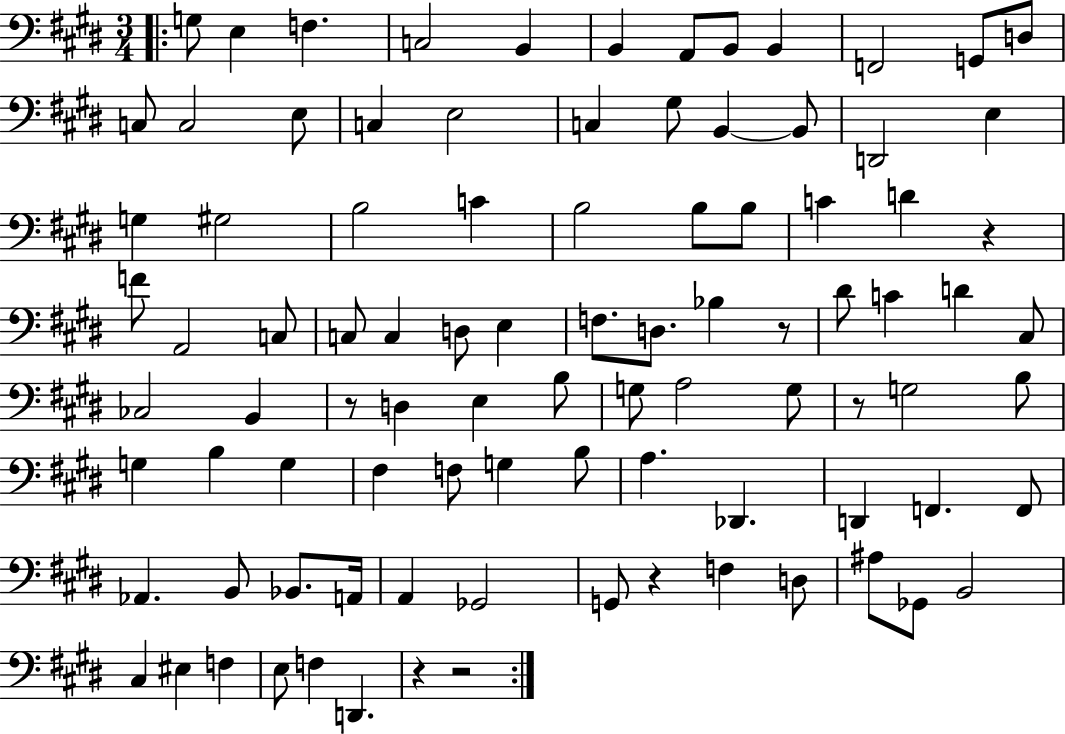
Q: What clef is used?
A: bass